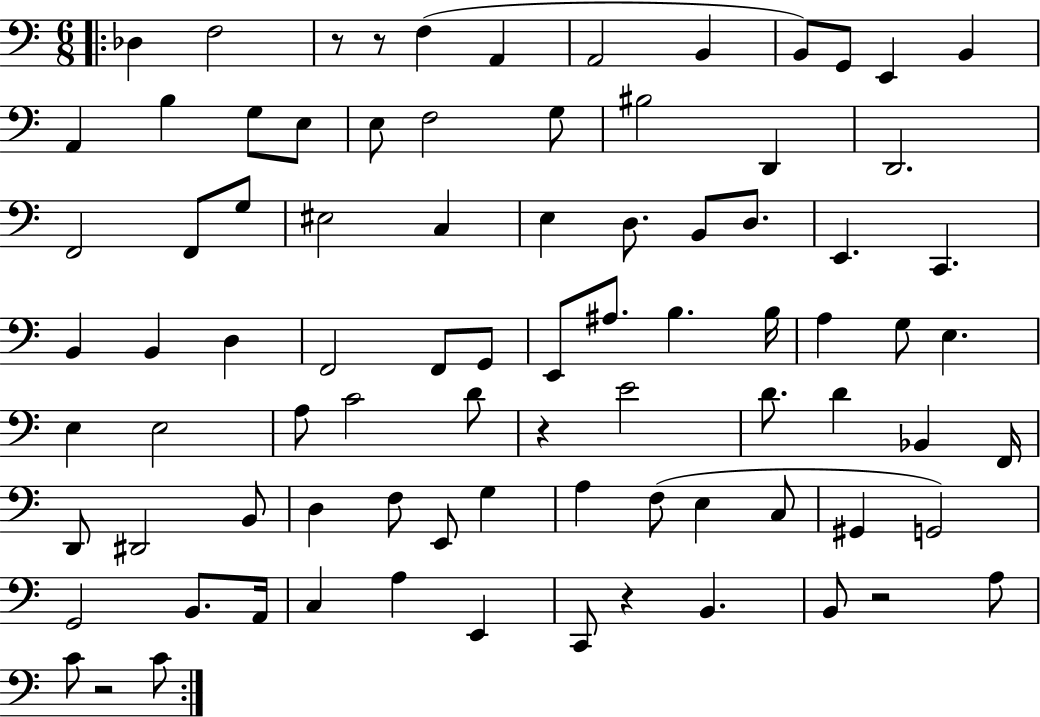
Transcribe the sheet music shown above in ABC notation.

X:1
T:
M:6/8
L:1/8
K:C clef=bass
|: _D,2 F,4 | z z (F,2 A,,2 | A,,4 B,,2 | B,,) G,, E,,2 B,,2 |
A,,2 B,2 G, E, | E, F,4 G, | ^B,4 D,,2 | D,,6 |
F,,4 F,, G, | ^E,4 C,2 | E,2 D,3/2 B,, D,3/2 | E,,3 C,,3 |
B,,2 B,,2 D,2 | F,,4 F,, G,, | E,, ^A,3/2 B,3 B,/2 | A,2 G, E,3 |
E,2 E,4 | A, C4 D | z2 E4 | D3/2 D2 _B,,2 F,,/2 |
D,, ^D,,4 B,, | D,2 F, E,, G,2 | A,2 (F, E,2 C, | ^G,,2 =G,,4) |
G,,4 B,,3/2 A,,/2 | C,2 A,2 E,,2 | C,, z2 B,,3 | B,, z4 A, |
C z4 C :|